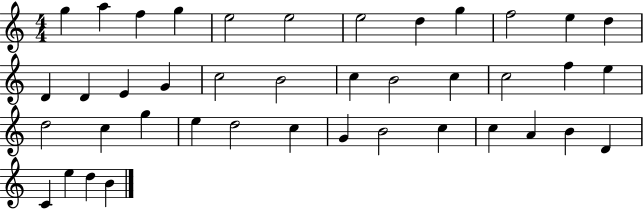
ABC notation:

X:1
T:
M:4/4
L:1/8
K:C
g2 a2 f2 g2 | e4 e4 | e4 d2 g2 | f4 e2 d2 |
D2 D2 E2 G2 | c4 B4 | c2 B4 c2 | c4 f2 e2 |
d4 c2 g2 | e2 d4 c2 | G2 B4 c2 | c2 A2 B2 D2 |
C2 e2 d2 B2 |]